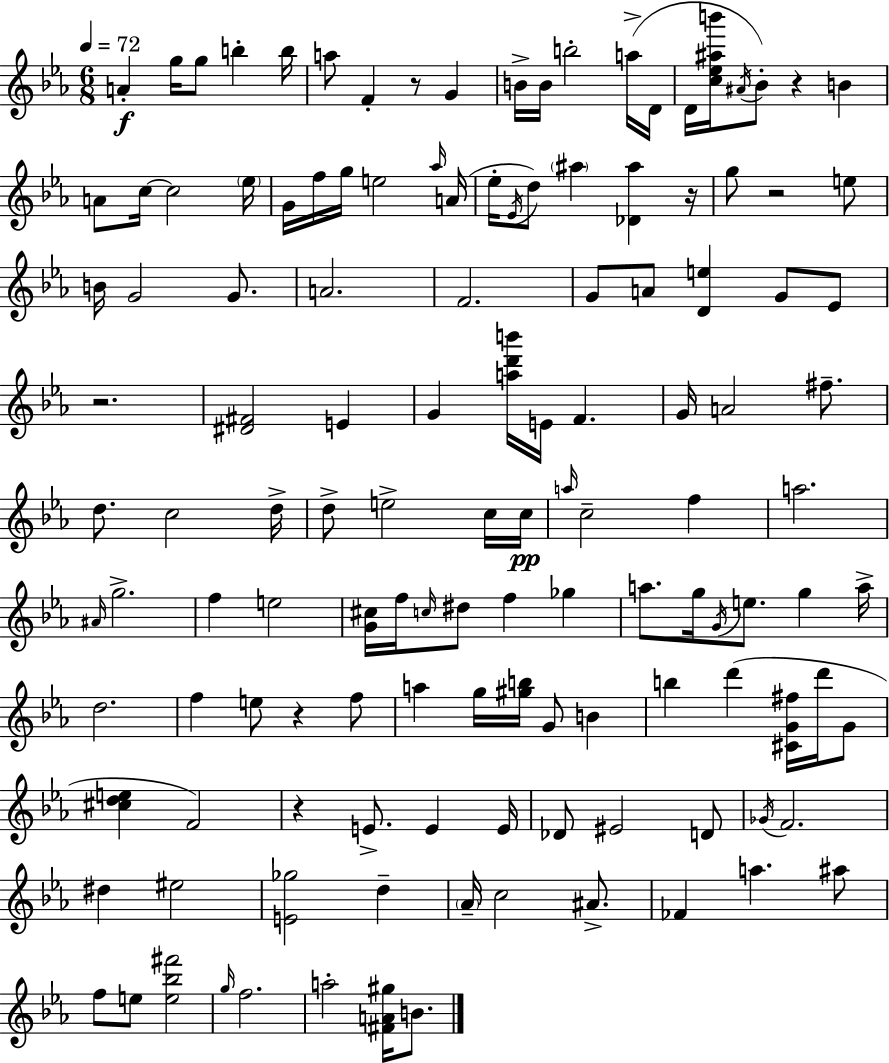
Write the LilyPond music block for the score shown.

{
  \clef treble
  \numericTimeSignature
  \time 6/8
  \key c \minor
  \tempo 4 = 72
  a'4-.\f g''16 g''8 b''4-. b''16 | a''8 f'4-. r8 g'4 | b'16-> b'16 b''2-. a''16->( d'16 | d'16 <c'' ees'' ais'' b'''>16 \acciaccatura { ais'16 } bes'8-.) r4 b'4 | \break a'8 c''16~ c''2 \parenthesize ees''16 | g'16 f''16 g''16 e''2 \grace { aes''16 } a'16( | ees''16-. \acciaccatura { ees'16 } d''8) \parenthesize ais''4 <des' ais''>4 r16 | g''8 r2 e''8 | \break b'16 g'2 g'8. | a'2. | f'2. | g'8 a'8 <d' e''>4 g'8 ees'8 | \break r2. | <dis' fis'>2 e'4 | g'4 <a'' d''' b'''>16 e'16 f'4. | g'16 a'2 fis''8.-- | \break d''8. c''2 d''16-> | d''8-> e''2-> c''16 c''16\pp | \grace { a''16 } c''2-- f''4 | a''2. | \break \grace { ais'16 } g''2.-> | f''4 e''2 | <g' cis''>16 f''16 \grace { c''16 } dis''8 f''4 ges''4 | a''8. g''16 \acciaccatura { g'16 } e''8. g''4 a''16-> | \break d''2. | f''4 e''8 r4 f''8 | a''4 g''16 <gis'' b''>16 g'8 b'4 | b''4 d'''4( <cis' g' fis''>16 d'''16 g'8 | \break <cis'' d'' e''>4 f'2) | r4 e'8.-> e'4 e'16 | des'8 eis'2 d'8 | \acciaccatura { ges'16 } f'2. | \break dis''4 eis''2 | <e' ges''>2 d''4-- | \parenthesize aes'16-- c''2 ais'8.-> | fes'4 a''4. ais''8 | \break f''8 e''8 <e'' bes'' fis'''>2 | \grace { g''16 } f''2. | a''2-. <fis' a' gis''>16 b'8. | \bar "|."
}